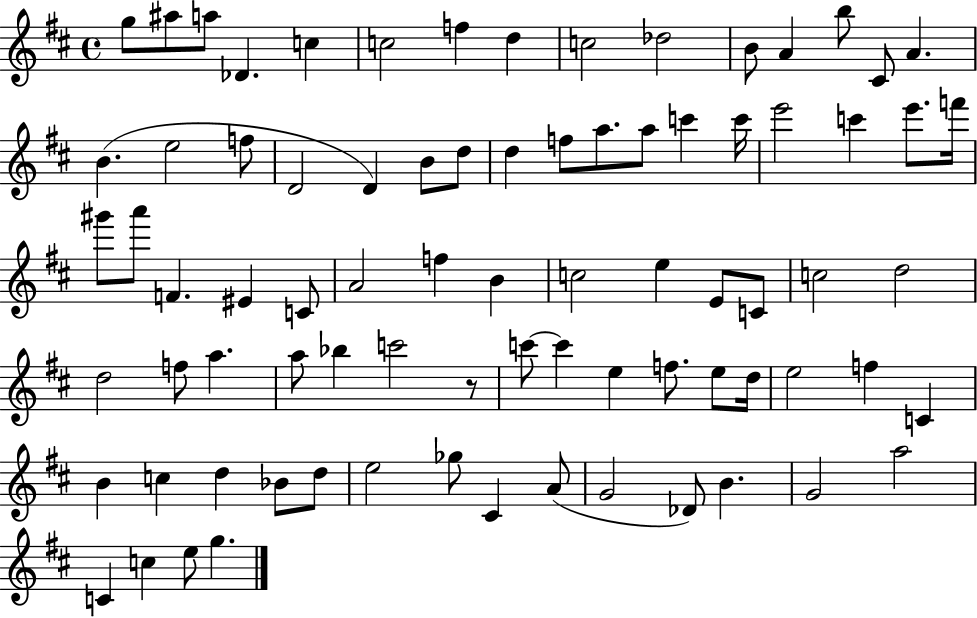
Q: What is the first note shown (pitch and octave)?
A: G5